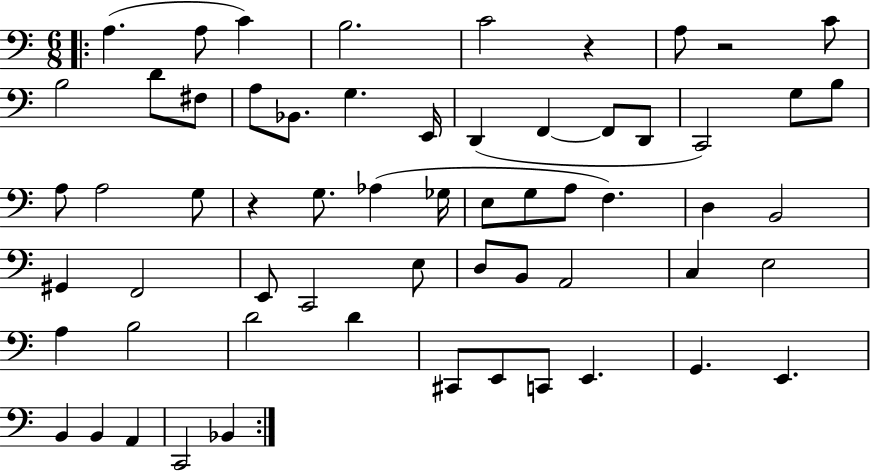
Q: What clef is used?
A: bass